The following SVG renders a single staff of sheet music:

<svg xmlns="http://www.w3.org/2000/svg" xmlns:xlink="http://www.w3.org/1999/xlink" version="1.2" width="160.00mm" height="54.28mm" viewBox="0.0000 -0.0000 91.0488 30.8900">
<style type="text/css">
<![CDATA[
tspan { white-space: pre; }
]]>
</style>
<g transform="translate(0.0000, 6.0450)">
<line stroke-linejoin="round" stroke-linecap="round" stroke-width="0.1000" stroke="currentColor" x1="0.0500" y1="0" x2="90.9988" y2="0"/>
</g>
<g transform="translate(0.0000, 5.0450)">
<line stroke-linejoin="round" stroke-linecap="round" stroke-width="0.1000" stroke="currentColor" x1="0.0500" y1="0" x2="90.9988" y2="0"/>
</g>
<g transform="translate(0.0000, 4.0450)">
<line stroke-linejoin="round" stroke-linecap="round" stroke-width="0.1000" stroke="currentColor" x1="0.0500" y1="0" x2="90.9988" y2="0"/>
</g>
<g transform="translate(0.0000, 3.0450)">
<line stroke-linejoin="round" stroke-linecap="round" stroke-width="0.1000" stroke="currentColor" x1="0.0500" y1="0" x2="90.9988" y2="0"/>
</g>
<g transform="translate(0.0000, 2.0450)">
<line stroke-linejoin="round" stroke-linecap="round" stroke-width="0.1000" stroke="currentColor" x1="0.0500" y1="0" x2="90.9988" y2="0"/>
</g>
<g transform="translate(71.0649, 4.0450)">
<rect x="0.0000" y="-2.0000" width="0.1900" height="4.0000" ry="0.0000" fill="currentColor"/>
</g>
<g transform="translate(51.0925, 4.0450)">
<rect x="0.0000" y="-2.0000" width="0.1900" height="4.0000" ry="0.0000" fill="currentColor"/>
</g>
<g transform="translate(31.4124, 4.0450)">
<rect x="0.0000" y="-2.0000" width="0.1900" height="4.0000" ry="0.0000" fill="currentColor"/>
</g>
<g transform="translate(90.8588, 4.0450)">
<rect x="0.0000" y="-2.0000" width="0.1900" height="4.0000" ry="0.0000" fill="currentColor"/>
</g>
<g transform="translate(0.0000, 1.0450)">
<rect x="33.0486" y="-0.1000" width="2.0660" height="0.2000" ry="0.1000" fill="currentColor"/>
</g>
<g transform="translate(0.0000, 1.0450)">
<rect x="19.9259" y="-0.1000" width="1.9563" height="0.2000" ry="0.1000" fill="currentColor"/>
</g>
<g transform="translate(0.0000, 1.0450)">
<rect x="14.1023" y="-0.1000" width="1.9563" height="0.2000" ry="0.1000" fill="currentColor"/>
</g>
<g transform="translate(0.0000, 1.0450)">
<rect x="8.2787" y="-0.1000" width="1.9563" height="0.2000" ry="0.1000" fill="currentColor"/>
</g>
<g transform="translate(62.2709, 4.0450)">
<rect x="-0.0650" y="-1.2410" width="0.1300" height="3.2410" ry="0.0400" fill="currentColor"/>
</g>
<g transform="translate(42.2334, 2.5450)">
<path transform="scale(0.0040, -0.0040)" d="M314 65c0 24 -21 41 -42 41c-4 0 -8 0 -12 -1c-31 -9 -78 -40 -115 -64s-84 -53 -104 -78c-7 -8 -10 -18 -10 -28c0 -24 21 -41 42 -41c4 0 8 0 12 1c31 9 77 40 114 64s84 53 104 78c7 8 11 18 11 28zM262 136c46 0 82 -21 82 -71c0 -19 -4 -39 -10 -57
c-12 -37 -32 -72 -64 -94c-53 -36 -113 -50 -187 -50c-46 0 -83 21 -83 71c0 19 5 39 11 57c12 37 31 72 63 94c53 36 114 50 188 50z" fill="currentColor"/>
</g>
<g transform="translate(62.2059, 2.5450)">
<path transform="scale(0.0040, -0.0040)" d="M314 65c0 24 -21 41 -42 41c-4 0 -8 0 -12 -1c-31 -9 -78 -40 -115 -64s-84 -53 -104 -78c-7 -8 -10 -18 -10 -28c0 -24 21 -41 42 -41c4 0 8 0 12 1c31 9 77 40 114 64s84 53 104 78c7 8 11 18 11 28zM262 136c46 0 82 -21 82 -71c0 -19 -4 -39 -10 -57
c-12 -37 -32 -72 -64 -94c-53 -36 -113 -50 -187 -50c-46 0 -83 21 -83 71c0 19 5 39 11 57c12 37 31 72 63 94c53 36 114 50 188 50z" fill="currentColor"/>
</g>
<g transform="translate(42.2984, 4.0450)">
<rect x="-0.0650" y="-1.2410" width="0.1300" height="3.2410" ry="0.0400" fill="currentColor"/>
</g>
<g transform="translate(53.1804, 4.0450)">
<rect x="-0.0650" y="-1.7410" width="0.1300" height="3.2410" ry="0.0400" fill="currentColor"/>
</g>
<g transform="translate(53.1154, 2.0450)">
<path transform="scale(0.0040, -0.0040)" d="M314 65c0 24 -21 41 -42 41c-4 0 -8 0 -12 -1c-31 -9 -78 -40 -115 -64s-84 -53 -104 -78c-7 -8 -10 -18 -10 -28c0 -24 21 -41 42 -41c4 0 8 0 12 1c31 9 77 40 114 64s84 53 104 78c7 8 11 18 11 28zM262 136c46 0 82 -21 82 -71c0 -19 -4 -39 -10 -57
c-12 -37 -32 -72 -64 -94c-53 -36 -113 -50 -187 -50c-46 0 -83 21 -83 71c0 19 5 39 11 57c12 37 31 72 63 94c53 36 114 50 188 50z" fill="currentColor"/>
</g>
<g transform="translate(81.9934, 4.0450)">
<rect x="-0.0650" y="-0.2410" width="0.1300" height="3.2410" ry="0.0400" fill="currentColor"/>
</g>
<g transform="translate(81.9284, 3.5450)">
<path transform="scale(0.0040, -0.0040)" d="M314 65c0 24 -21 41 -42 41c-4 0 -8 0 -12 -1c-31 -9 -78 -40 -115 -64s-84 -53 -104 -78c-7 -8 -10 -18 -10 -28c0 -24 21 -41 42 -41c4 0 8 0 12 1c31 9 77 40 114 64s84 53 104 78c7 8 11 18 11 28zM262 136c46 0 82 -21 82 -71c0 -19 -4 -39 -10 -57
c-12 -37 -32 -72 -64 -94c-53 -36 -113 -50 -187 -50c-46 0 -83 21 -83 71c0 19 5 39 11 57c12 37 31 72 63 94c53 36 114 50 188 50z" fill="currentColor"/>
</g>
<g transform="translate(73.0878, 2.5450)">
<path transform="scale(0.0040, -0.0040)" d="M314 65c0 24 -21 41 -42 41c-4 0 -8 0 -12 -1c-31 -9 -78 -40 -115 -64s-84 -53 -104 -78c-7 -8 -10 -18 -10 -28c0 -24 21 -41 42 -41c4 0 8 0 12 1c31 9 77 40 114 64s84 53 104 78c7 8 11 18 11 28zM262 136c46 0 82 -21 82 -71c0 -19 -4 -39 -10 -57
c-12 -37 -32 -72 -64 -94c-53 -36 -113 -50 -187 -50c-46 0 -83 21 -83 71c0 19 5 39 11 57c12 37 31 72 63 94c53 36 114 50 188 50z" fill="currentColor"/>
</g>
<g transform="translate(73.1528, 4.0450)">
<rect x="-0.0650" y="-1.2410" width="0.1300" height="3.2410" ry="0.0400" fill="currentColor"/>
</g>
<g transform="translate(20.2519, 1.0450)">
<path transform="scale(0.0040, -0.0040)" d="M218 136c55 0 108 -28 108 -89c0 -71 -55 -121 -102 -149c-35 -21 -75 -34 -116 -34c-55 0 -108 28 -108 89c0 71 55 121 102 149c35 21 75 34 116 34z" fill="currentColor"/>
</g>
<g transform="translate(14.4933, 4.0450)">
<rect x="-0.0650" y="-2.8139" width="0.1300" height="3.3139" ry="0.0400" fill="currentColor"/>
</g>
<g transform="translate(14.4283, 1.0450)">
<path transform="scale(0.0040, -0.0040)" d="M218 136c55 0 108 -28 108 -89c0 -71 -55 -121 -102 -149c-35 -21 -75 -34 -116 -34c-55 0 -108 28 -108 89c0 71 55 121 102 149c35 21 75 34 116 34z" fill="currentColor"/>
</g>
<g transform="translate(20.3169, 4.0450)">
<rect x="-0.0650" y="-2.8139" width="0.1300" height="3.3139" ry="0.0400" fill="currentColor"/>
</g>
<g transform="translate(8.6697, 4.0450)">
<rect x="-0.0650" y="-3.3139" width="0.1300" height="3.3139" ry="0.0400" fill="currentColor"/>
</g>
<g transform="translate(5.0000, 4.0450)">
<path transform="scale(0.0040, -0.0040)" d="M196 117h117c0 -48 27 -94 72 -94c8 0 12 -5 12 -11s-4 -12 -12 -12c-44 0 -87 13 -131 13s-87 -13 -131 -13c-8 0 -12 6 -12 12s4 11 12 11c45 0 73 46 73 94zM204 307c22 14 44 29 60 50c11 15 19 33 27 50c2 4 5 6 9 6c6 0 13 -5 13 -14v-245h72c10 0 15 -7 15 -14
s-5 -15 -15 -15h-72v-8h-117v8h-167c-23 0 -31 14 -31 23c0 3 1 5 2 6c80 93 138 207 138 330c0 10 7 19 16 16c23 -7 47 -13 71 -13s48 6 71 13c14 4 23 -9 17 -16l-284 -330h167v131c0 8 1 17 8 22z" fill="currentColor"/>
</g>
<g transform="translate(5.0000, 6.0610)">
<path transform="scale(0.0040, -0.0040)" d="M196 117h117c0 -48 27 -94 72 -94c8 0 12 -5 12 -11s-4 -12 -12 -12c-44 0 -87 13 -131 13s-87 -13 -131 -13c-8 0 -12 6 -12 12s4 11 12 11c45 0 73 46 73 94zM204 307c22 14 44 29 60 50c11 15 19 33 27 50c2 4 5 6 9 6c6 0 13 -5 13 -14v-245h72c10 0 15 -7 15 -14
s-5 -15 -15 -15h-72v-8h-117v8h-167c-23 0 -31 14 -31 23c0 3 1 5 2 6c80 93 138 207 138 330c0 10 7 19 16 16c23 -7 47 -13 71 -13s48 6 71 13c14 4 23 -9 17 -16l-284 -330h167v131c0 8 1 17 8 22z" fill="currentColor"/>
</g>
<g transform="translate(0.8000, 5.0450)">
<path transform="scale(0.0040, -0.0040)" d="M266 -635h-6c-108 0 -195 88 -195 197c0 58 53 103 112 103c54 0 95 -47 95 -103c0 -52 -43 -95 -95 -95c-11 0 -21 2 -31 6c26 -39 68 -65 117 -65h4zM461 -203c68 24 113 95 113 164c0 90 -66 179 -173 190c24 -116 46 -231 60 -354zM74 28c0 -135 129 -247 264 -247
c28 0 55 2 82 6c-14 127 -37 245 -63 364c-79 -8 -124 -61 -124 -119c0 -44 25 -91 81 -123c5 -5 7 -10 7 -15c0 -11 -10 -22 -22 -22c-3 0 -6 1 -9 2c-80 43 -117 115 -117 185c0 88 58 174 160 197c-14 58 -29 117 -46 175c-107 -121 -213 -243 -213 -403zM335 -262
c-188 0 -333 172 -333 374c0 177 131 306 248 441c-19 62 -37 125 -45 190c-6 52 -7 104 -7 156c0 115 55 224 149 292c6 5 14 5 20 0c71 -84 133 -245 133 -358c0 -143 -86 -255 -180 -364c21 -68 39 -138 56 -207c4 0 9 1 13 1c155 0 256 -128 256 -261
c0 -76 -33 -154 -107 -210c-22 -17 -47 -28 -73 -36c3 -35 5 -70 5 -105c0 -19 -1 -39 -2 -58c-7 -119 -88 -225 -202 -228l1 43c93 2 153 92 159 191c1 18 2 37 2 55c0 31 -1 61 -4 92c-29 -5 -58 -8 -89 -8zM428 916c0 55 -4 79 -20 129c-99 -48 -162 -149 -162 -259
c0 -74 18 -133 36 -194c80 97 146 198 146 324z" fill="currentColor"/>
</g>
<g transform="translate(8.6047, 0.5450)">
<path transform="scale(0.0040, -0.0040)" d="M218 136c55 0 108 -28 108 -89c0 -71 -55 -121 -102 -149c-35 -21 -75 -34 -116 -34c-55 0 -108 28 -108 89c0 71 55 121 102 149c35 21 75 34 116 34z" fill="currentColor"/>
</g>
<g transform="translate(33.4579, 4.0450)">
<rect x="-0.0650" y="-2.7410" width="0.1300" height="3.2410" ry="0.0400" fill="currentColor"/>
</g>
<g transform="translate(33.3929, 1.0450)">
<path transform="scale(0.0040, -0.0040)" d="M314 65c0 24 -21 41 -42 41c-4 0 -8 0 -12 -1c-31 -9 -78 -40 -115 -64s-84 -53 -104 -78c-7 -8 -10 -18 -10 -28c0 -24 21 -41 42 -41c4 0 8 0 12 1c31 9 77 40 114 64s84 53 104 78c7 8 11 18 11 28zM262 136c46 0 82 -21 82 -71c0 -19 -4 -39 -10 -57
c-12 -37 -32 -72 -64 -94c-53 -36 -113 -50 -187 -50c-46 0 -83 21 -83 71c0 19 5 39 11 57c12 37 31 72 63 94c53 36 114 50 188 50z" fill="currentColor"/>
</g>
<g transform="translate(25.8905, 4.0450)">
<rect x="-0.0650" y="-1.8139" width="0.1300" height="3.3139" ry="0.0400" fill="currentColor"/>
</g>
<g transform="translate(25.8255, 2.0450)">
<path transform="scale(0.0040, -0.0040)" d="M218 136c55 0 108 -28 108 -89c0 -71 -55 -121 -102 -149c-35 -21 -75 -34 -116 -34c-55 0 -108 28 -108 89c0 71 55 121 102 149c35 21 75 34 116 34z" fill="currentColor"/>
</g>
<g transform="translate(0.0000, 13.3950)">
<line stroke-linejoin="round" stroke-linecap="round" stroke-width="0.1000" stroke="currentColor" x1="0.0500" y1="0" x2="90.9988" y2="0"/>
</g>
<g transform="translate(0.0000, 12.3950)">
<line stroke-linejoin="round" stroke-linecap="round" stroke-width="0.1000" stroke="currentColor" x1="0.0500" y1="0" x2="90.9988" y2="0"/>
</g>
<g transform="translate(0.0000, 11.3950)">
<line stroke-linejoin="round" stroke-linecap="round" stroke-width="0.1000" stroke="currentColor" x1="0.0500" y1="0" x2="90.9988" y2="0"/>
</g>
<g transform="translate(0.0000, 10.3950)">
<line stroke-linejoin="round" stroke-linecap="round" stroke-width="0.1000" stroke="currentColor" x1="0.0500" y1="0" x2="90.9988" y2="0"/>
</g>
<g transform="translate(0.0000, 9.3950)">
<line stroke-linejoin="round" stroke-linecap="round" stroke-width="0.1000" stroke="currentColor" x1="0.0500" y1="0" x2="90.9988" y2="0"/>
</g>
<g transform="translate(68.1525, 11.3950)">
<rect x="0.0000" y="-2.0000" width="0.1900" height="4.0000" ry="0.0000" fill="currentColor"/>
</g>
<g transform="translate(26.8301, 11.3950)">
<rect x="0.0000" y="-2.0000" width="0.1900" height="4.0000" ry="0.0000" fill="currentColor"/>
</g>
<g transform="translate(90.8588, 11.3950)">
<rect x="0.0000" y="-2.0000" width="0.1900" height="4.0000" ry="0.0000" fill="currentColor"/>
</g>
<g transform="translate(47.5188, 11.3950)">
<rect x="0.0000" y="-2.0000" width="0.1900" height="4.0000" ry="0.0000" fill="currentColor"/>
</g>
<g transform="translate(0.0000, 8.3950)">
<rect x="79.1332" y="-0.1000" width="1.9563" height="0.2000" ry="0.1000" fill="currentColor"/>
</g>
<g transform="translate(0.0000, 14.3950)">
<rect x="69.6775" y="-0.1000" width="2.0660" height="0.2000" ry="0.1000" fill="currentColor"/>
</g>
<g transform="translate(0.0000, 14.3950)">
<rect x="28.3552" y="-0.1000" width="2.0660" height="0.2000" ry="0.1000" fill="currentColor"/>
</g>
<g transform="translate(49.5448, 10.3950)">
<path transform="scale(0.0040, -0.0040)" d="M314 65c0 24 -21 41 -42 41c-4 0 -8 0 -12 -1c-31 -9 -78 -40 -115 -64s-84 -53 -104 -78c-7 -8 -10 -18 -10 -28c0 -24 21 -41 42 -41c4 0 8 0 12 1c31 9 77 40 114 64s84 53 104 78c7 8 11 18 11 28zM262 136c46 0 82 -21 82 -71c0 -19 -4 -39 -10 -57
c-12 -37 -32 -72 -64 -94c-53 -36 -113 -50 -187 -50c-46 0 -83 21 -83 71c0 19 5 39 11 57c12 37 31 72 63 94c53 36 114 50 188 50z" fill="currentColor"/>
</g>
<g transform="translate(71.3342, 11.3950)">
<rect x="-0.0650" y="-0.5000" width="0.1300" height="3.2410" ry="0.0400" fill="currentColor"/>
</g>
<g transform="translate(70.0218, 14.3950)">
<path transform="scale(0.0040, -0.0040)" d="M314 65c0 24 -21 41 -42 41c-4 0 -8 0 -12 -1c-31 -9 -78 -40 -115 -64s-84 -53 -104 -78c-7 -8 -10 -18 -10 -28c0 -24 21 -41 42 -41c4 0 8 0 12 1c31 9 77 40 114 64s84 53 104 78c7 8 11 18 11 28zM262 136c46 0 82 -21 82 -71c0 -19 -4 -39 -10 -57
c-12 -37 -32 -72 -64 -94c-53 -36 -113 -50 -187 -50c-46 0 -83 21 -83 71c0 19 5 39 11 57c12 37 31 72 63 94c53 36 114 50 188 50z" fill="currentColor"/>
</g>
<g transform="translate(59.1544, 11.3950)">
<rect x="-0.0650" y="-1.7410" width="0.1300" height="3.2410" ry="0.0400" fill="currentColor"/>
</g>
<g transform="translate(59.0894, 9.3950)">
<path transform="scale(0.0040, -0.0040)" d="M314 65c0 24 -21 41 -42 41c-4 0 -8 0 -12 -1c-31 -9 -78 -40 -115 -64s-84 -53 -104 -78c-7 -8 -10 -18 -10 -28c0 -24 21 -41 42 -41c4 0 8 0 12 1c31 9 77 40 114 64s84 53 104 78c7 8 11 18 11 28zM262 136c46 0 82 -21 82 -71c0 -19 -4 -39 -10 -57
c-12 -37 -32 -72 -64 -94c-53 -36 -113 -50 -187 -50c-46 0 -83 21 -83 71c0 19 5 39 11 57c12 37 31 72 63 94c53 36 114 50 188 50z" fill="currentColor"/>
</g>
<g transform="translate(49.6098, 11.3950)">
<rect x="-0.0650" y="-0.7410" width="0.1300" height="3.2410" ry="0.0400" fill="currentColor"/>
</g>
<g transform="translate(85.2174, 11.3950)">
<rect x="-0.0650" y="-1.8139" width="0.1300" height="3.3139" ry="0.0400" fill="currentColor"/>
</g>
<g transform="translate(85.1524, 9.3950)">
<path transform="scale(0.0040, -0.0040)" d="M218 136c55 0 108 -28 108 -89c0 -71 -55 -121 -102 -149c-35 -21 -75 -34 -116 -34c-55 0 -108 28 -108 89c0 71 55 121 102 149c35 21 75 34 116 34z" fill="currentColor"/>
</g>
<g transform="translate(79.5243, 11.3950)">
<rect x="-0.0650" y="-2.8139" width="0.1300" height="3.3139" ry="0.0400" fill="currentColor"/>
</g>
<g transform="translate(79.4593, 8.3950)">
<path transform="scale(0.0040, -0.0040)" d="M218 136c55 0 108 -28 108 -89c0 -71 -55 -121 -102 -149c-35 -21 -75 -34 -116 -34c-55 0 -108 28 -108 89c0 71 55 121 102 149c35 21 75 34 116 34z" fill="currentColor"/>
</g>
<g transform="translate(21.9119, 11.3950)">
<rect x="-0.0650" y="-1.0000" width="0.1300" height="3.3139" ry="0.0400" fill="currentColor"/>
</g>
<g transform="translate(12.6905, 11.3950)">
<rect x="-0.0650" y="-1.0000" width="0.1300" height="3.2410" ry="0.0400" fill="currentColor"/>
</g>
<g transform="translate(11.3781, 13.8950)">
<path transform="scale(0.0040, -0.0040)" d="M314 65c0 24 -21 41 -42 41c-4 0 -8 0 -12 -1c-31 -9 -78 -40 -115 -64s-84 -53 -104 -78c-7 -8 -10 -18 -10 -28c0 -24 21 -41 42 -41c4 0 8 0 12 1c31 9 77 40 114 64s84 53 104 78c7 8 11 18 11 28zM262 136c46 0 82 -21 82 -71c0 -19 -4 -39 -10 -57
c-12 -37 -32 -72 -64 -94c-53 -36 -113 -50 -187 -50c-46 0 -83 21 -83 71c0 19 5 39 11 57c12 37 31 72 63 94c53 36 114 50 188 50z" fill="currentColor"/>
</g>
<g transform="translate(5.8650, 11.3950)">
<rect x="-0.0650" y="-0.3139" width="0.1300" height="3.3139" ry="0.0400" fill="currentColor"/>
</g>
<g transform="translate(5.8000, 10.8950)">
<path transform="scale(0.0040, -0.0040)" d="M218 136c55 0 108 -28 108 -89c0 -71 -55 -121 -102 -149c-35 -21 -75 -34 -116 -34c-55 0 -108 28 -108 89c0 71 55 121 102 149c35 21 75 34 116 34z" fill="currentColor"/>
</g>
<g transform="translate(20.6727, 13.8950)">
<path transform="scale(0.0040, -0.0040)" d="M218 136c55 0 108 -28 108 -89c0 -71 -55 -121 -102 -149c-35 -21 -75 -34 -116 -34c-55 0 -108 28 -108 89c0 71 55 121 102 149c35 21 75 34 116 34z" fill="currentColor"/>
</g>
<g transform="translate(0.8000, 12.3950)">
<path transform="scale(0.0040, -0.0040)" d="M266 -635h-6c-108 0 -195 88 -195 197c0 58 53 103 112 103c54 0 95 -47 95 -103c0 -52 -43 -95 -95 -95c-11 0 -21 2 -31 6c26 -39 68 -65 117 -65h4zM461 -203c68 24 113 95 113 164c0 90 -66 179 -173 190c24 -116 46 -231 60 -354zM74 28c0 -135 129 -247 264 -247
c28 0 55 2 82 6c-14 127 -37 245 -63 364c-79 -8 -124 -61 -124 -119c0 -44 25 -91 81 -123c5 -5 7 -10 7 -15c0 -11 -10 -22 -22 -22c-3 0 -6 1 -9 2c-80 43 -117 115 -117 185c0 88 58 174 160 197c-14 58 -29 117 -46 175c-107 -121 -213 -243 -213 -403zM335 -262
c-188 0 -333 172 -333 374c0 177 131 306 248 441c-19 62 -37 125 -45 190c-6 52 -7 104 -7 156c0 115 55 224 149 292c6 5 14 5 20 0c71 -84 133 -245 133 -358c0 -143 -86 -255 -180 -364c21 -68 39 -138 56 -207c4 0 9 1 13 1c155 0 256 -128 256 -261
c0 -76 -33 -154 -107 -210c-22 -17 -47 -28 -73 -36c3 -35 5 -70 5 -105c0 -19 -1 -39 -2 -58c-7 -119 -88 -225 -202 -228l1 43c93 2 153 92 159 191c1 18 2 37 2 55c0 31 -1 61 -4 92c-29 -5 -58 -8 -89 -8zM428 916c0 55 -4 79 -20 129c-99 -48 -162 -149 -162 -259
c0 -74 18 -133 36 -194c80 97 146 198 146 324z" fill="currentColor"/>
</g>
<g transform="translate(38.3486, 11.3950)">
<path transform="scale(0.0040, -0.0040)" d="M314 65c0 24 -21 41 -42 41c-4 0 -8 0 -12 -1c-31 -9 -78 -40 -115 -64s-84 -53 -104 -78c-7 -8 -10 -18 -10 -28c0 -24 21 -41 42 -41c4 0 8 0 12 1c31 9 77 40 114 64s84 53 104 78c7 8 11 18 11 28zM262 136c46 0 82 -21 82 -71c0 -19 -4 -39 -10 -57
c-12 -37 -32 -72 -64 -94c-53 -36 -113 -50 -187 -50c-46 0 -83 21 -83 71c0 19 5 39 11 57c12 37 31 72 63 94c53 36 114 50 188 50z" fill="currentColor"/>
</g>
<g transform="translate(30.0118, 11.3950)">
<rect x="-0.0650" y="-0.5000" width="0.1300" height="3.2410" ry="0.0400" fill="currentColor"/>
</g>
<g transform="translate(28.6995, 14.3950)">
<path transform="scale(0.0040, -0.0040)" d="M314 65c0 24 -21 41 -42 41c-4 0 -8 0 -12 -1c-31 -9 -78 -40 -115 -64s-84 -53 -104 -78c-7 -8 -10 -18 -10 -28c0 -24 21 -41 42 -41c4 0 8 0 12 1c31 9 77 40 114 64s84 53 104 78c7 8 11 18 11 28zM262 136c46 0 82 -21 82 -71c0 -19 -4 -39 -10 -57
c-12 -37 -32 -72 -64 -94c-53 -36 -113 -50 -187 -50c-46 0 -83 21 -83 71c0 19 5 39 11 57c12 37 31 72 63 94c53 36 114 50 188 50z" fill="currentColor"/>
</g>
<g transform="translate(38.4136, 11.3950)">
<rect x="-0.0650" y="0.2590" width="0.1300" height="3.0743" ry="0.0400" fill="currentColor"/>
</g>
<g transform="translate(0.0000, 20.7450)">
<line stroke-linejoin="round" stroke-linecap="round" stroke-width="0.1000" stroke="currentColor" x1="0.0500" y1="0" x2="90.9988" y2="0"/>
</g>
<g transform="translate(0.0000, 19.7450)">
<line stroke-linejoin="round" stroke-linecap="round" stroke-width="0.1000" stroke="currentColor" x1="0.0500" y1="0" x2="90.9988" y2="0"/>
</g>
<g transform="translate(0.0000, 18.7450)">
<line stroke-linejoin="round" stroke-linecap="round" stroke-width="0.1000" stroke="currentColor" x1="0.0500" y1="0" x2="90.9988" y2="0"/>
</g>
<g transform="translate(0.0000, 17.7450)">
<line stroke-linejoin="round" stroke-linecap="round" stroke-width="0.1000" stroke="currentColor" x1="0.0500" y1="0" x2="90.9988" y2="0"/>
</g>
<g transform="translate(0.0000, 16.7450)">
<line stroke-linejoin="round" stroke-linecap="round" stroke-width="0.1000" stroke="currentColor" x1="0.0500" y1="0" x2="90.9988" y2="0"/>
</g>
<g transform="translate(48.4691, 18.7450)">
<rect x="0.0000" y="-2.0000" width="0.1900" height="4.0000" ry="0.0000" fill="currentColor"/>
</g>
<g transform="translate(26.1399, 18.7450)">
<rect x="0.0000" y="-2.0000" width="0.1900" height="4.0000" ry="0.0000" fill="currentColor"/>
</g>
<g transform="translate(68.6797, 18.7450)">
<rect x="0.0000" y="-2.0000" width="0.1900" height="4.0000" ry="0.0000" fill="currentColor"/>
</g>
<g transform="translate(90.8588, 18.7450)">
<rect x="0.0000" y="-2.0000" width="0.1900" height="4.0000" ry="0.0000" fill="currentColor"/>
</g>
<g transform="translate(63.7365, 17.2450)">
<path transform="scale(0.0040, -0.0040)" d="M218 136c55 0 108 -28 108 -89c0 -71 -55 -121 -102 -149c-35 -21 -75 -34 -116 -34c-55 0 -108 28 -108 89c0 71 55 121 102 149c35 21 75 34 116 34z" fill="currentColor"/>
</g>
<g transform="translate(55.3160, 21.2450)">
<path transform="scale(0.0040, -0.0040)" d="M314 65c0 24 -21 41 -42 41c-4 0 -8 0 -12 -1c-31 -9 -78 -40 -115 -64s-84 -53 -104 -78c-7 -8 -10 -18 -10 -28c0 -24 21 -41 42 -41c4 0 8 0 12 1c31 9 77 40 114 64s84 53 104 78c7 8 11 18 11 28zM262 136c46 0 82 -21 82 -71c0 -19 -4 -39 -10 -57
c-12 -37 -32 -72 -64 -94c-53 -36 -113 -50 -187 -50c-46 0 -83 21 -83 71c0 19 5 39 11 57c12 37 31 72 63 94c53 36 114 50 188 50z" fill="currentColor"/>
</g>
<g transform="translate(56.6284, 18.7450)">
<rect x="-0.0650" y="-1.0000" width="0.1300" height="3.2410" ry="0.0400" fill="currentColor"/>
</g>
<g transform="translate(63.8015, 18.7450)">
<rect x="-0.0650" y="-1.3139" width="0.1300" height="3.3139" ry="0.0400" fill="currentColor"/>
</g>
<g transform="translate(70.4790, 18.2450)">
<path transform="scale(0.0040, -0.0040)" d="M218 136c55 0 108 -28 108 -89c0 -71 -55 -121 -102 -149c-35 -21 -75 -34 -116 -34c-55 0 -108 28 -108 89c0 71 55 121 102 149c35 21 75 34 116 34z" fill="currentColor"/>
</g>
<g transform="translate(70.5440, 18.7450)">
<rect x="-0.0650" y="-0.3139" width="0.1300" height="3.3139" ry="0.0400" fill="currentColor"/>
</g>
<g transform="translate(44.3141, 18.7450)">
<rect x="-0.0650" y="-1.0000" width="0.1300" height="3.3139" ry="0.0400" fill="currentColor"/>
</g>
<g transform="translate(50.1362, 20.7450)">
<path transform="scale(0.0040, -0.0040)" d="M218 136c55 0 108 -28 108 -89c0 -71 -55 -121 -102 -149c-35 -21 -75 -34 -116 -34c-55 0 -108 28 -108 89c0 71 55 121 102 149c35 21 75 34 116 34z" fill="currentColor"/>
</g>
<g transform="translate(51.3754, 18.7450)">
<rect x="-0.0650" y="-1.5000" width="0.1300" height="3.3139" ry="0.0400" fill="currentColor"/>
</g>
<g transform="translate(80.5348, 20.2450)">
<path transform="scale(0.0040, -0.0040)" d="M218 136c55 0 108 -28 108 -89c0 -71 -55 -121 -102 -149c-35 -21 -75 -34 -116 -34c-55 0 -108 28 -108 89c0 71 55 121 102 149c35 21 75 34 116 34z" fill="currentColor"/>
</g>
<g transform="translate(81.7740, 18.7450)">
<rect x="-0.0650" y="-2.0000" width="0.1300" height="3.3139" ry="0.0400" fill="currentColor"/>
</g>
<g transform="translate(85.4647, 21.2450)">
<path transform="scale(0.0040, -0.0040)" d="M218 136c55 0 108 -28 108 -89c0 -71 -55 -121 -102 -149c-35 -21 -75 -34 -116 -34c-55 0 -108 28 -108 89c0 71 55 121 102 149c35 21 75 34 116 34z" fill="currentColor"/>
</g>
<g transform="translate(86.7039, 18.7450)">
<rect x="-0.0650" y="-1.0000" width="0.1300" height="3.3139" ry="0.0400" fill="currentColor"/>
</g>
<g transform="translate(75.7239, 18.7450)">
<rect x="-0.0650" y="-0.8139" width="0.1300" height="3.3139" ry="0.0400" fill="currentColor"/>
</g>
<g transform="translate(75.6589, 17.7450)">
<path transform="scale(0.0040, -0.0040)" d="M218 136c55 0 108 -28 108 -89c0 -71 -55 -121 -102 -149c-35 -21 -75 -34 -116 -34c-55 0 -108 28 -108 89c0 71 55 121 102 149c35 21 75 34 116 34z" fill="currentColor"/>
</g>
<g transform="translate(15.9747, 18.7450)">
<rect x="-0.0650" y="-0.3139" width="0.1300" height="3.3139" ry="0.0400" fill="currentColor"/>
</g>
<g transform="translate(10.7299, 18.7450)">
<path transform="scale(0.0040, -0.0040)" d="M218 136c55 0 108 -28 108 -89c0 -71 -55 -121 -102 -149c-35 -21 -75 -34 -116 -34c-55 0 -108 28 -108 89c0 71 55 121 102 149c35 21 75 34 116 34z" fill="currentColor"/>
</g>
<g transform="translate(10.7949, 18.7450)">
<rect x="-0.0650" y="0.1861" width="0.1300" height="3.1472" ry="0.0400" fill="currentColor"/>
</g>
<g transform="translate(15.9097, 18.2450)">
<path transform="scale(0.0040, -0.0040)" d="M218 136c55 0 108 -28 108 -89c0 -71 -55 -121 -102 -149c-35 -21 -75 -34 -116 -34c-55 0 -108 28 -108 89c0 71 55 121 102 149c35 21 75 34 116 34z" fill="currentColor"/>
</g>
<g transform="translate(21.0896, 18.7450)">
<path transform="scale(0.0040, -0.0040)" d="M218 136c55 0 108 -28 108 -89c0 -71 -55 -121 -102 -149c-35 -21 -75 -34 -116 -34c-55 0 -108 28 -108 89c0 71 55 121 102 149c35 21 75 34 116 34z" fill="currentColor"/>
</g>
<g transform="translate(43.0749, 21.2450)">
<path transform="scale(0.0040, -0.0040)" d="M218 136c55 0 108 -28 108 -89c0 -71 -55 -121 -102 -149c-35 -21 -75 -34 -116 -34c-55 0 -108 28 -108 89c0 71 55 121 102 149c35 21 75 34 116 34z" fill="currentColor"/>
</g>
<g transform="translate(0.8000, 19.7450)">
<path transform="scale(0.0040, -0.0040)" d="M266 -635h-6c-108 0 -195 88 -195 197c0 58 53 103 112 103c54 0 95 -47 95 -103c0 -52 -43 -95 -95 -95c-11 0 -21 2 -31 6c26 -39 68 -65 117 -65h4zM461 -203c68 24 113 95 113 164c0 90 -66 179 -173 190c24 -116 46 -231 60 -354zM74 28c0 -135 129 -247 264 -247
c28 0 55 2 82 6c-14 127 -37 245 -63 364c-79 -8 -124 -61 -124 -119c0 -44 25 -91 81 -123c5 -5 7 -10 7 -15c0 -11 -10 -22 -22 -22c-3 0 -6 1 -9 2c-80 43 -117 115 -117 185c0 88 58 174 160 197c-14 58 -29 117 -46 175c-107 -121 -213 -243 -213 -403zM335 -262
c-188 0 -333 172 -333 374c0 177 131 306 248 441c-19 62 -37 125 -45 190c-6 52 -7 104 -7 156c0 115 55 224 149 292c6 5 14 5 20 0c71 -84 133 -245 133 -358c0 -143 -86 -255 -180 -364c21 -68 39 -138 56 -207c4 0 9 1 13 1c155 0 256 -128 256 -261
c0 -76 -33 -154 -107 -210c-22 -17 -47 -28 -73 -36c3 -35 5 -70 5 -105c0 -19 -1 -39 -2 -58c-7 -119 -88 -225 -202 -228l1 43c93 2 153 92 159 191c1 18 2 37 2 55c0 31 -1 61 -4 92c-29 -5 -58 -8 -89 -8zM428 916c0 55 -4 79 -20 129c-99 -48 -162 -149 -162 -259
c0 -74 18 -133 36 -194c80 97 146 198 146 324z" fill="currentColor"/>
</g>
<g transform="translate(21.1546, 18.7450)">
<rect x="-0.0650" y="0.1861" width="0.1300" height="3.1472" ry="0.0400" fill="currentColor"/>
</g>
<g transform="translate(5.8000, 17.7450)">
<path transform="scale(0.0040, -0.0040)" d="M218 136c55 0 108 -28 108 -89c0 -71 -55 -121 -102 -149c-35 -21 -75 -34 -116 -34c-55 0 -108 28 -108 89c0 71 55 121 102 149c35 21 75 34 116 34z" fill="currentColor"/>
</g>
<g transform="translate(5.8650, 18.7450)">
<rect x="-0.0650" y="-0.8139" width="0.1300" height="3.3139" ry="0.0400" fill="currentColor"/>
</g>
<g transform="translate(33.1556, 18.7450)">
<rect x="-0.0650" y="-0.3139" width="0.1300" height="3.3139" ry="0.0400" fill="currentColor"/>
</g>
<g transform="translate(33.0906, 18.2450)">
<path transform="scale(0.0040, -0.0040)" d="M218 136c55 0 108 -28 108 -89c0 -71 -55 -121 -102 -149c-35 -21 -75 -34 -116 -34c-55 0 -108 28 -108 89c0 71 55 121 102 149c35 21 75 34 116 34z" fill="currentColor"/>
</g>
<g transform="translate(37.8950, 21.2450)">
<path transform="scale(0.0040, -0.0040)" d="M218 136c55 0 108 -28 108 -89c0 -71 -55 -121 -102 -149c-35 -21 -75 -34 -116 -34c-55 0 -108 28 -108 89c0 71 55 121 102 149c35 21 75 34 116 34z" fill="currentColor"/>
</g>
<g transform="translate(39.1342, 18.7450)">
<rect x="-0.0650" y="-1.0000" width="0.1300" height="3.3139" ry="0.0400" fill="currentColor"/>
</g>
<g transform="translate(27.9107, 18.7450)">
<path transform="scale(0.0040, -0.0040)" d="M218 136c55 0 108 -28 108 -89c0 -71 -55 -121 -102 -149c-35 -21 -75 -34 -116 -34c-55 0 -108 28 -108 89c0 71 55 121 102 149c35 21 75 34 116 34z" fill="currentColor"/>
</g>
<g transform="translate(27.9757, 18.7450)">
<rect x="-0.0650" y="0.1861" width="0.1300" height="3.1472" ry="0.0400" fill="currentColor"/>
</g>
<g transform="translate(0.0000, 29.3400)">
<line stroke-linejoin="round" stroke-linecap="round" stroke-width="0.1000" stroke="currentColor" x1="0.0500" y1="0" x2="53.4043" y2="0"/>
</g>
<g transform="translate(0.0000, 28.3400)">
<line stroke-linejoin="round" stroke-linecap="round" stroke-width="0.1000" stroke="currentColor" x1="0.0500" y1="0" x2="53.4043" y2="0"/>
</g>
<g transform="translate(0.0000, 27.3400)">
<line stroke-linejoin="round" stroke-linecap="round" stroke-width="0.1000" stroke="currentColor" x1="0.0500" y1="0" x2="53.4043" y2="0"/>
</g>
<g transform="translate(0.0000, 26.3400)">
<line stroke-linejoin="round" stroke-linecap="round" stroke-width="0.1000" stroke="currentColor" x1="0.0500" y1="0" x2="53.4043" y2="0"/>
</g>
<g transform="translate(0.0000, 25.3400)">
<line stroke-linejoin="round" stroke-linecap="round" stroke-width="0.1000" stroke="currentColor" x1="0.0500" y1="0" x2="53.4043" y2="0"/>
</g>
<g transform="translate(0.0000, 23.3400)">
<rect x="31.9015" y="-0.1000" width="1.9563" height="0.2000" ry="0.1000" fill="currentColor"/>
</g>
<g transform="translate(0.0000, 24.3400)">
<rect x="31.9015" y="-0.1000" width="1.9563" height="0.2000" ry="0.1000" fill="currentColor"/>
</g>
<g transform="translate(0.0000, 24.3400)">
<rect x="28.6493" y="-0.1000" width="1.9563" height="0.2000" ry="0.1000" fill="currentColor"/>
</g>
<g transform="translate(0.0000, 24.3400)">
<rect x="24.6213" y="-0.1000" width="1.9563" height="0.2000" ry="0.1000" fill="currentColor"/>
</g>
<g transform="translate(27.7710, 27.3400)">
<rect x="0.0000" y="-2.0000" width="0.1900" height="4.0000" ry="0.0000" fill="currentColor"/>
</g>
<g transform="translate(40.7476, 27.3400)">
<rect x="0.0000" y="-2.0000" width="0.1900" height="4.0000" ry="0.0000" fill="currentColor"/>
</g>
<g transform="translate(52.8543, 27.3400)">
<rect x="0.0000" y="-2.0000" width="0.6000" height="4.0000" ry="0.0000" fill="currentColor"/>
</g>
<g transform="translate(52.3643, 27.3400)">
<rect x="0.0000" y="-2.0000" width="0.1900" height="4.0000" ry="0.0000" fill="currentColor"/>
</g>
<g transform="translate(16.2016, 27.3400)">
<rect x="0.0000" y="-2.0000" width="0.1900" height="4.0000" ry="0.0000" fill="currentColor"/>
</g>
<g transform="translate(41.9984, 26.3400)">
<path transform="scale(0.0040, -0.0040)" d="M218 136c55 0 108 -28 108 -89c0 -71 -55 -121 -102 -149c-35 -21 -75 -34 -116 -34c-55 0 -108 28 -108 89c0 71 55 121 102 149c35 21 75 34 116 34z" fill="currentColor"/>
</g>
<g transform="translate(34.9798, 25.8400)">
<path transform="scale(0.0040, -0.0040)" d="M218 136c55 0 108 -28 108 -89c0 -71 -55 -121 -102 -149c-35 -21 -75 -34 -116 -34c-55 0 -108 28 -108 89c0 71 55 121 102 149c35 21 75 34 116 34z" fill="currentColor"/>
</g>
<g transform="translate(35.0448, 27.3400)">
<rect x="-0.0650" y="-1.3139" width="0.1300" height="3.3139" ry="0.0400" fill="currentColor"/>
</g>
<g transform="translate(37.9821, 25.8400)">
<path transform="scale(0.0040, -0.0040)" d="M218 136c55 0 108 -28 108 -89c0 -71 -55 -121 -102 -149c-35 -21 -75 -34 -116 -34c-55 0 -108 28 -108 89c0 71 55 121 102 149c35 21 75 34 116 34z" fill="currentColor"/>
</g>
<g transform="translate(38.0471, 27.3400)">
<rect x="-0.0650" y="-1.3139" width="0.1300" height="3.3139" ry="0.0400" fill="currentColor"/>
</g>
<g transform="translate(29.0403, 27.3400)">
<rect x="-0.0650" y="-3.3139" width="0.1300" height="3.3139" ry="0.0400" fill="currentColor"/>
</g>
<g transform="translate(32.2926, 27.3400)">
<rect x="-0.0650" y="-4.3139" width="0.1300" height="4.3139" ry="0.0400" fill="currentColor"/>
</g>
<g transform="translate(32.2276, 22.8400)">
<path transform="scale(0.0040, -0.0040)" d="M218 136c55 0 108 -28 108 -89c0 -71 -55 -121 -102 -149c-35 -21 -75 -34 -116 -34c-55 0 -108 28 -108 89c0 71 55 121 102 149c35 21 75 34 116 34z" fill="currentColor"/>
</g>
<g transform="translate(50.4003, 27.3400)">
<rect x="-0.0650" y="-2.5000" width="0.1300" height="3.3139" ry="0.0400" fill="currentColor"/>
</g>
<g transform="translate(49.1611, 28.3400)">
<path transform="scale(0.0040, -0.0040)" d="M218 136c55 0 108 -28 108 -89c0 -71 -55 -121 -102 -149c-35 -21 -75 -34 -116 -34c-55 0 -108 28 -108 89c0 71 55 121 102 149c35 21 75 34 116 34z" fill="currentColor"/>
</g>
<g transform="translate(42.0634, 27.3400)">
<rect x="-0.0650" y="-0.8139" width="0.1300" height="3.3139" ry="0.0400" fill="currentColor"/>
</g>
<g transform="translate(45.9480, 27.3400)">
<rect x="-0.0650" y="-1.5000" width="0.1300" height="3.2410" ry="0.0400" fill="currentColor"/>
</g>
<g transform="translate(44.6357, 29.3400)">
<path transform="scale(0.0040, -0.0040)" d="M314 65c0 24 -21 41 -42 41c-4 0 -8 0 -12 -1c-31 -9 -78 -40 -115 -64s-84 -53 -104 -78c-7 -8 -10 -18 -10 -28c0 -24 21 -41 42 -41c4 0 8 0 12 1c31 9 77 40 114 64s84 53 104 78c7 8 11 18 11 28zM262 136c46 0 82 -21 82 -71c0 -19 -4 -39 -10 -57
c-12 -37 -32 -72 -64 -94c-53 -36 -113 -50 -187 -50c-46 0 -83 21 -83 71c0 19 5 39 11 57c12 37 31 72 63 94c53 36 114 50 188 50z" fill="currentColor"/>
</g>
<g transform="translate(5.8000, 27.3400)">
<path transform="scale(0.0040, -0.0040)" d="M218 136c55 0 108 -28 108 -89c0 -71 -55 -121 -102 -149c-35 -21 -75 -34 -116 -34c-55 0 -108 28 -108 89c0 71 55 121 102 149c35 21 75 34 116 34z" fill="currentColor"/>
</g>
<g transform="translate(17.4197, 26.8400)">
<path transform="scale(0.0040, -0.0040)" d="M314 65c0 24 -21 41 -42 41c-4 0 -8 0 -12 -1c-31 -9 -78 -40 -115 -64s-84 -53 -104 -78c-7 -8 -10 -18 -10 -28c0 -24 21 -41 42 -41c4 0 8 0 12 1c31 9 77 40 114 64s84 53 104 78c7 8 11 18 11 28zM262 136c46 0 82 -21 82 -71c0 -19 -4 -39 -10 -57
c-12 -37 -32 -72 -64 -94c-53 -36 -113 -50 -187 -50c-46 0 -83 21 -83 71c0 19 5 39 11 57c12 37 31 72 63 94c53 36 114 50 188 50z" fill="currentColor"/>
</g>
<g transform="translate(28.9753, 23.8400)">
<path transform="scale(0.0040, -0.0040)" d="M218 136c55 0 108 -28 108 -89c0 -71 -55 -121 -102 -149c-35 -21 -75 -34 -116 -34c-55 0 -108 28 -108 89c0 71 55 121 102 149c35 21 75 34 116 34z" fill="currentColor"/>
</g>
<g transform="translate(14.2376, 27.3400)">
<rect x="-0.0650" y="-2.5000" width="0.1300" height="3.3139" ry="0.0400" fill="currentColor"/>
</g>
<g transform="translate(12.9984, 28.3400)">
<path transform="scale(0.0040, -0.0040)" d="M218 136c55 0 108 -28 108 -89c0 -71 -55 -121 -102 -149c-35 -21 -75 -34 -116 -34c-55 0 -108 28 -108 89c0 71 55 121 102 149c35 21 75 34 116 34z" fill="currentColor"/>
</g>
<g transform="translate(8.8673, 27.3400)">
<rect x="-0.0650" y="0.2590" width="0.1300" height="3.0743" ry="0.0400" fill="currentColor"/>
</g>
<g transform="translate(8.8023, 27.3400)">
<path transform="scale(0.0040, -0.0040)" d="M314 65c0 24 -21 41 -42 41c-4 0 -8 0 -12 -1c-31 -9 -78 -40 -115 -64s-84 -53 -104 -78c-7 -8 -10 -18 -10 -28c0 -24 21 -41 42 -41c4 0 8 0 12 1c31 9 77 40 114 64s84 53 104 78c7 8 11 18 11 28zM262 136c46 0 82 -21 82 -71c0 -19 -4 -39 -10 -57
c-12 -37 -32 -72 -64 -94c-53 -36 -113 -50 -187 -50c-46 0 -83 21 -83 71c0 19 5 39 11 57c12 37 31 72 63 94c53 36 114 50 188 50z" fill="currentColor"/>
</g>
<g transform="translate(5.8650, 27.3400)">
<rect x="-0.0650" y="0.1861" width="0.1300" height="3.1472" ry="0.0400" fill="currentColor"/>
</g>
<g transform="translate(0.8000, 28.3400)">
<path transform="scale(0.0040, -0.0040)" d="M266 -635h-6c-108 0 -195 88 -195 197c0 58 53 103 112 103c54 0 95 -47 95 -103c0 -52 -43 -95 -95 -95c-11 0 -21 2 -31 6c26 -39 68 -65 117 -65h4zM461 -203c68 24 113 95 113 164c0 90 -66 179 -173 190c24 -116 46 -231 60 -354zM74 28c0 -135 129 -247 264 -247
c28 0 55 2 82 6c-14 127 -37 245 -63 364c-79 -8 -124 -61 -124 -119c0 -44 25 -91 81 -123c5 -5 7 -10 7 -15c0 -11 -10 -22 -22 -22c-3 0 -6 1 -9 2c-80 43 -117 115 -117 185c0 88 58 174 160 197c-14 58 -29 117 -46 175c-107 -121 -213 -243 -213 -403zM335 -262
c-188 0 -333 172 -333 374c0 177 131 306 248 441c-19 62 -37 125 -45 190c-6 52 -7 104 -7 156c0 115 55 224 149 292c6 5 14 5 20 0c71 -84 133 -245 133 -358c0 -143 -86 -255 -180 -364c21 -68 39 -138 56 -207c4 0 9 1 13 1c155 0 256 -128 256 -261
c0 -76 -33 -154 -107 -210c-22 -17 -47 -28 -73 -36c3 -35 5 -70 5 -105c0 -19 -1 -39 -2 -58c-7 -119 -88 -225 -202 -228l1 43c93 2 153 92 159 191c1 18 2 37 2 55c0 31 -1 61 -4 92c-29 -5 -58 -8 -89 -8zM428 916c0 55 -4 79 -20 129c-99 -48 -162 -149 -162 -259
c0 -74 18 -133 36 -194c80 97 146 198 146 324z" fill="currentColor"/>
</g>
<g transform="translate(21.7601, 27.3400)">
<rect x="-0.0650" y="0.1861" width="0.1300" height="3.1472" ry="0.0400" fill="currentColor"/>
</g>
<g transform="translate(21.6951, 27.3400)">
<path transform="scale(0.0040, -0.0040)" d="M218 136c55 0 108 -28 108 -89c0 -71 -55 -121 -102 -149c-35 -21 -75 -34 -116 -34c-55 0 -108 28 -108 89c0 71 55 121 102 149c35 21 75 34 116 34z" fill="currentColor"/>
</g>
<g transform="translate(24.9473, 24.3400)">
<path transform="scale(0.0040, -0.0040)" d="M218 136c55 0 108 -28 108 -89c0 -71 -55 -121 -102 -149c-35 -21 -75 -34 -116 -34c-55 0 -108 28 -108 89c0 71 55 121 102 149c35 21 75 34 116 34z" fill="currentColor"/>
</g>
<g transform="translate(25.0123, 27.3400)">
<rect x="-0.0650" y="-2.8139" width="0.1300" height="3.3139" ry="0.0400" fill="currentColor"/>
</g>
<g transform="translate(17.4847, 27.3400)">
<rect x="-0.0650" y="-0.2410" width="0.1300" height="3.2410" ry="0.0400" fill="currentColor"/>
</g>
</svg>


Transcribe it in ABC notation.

X:1
T:
M:4/4
L:1/8
K:C
b2 a2 a2 f2 | a4 e4 | f4 e4 | e4 c4 |
c2 D4 D2 | C4 B4 | d4 f4 | C4 a2 f2 |
d2 B2 c2 B2 | B2 c2 D2 D2 | E2 D4 e2 | c2 d2 F2 D2 |
B2 B4 G2 | c4 B2 a2 | b2 d'2 e2 e2 | d2 E4 G2 |]